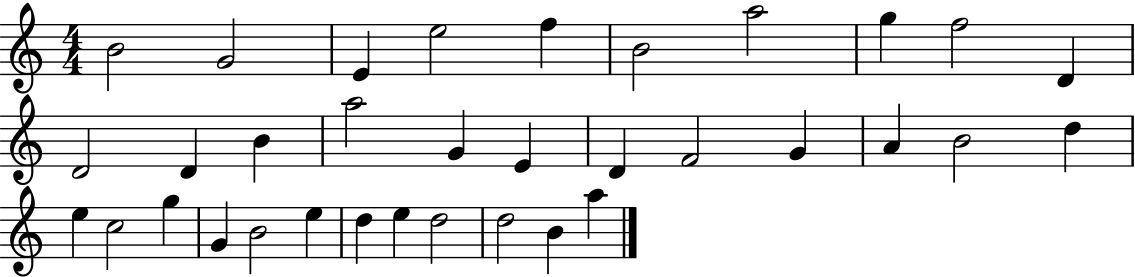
B4/h G4/h E4/q E5/h F5/q B4/h A5/h G5/q F5/h D4/q D4/h D4/q B4/q A5/h G4/q E4/q D4/q F4/h G4/q A4/q B4/h D5/q E5/q C5/h G5/q G4/q B4/h E5/q D5/q E5/q D5/h D5/h B4/q A5/q